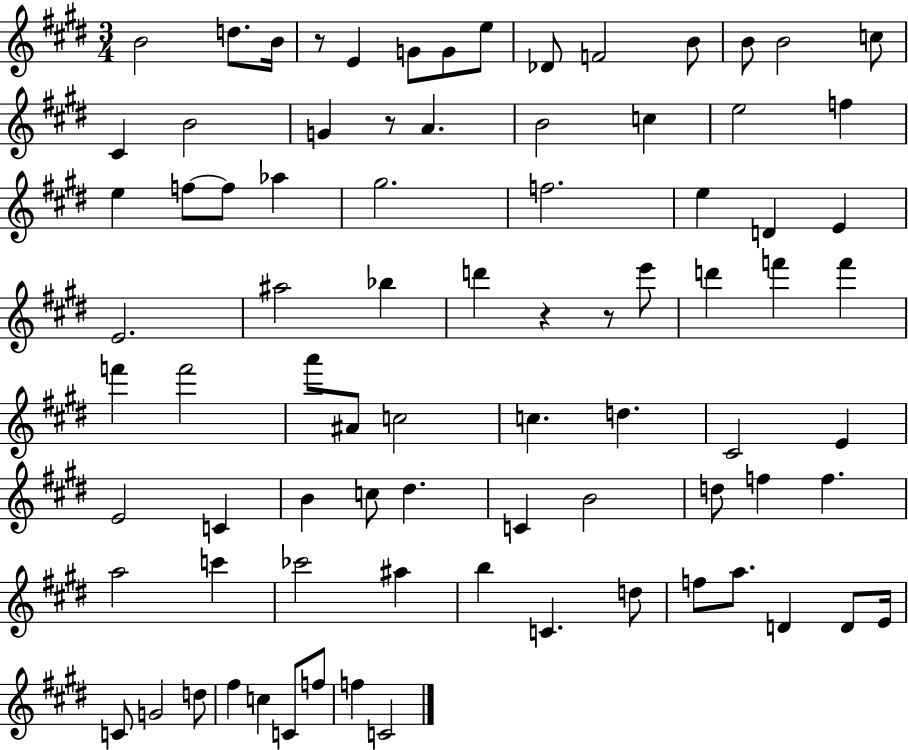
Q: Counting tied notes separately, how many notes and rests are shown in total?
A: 82